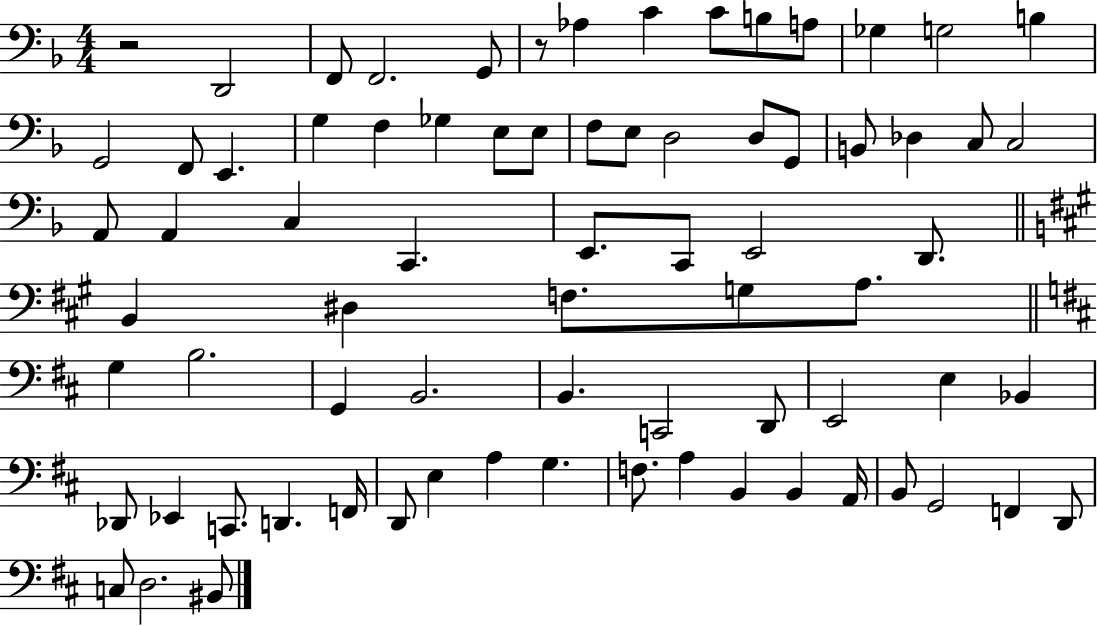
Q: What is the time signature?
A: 4/4